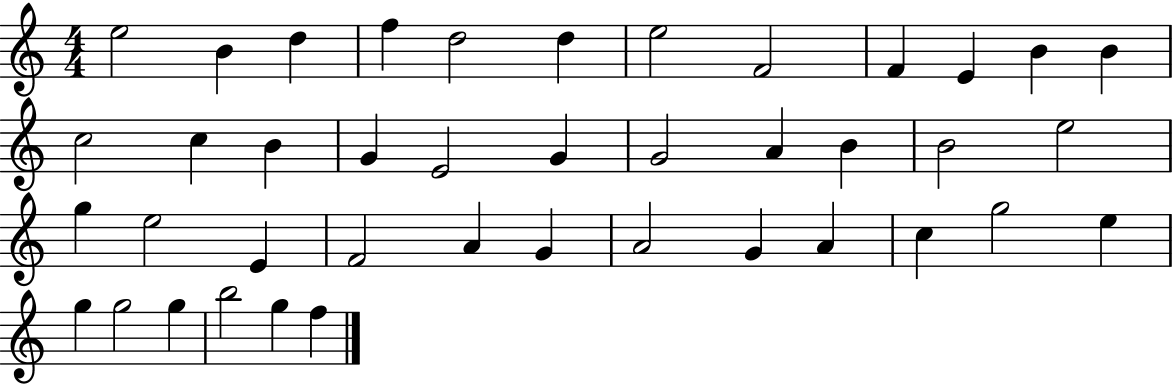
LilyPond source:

{
  \clef treble
  \numericTimeSignature
  \time 4/4
  \key c \major
  e''2 b'4 d''4 | f''4 d''2 d''4 | e''2 f'2 | f'4 e'4 b'4 b'4 | \break c''2 c''4 b'4 | g'4 e'2 g'4 | g'2 a'4 b'4 | b'2 e''2 | \break g''4 e''2 e'4 | f'2 a'4 g'4 | a'2 g'4 a'4 | c''4 g''2 e''4 | \break g''4 g''2 g''4 | b''2 g''4 f''4 | \bar "|."
}